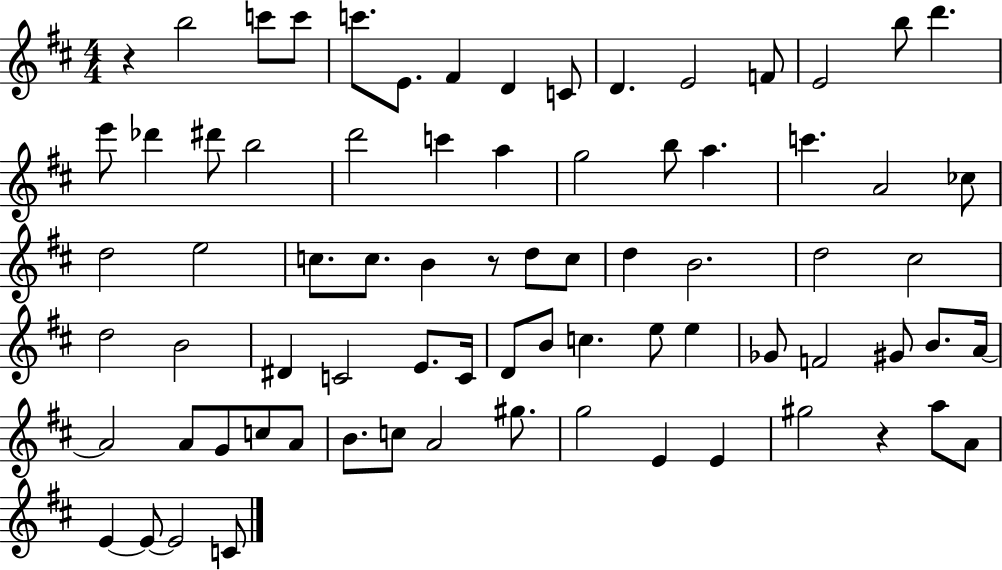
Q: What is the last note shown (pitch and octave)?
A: C4